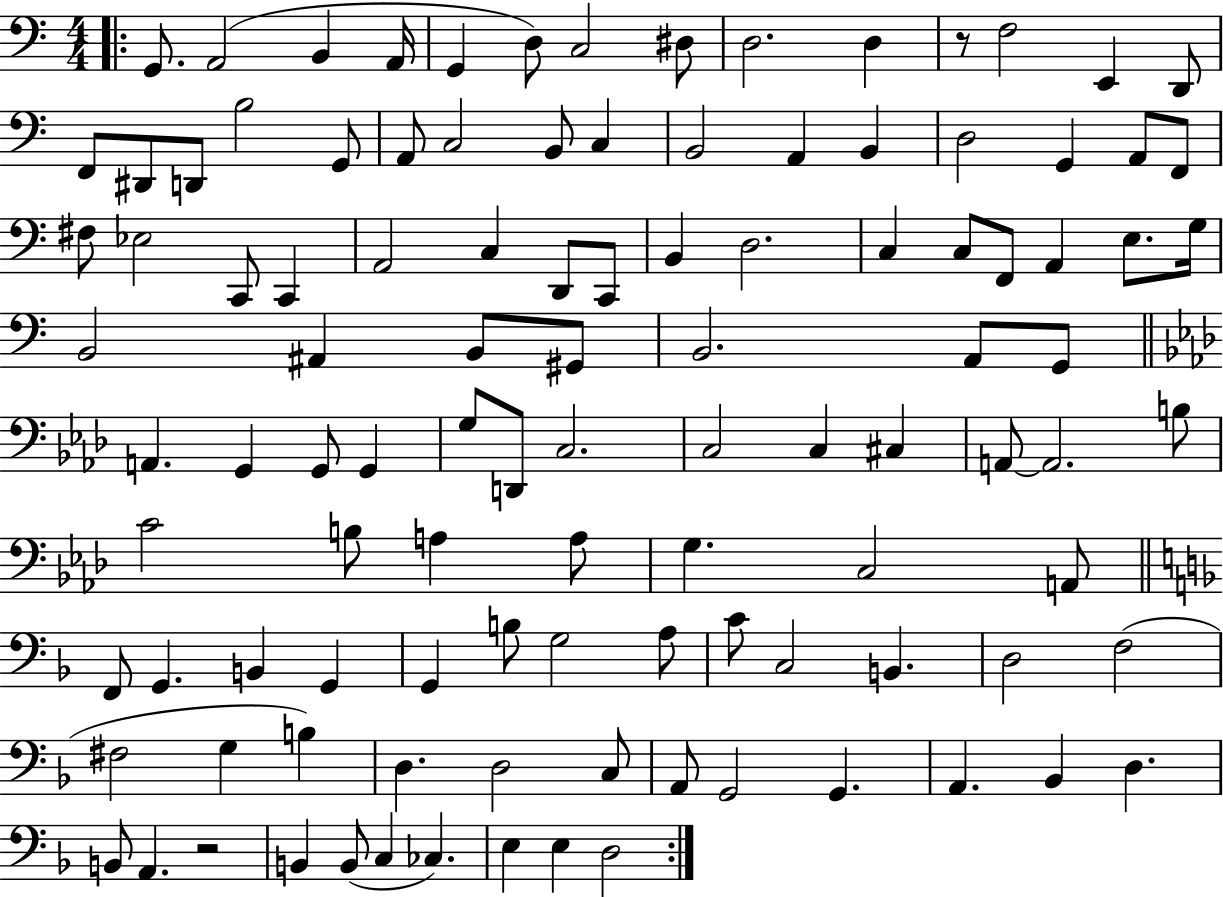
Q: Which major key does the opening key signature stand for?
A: C major